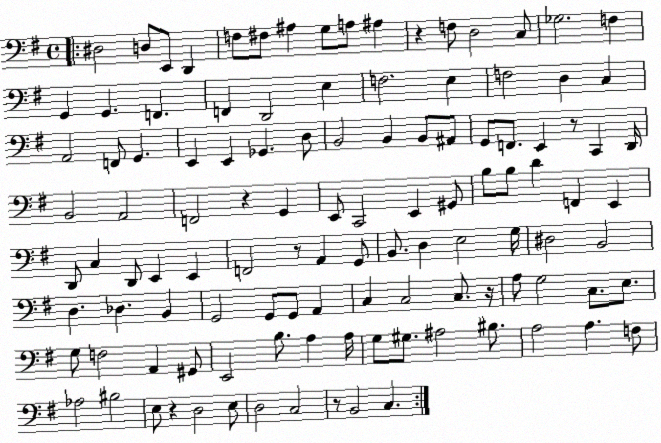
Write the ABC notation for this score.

X:1
T:
M:C
L:1/8
K:G clef=bass
|: ^D,4 =D, E,, =D,,2 | =F, ^F, ^A,2 G, =A, ^A,2 | z2 =F, D,4 C, | _G,6 =F,2 |
G,,2 G,,3 =F,,3 | =F,,2 D,,4 E,2 | =F,6 E,2 | =F,4 D,2 C,2 |
A,,4 =F,, G,,3 | E,,2 E,,2 _G,,3 D, | B,,4 B,,2 B,, ^A,, | G,, =F,,3/2 E,,2 z C,,2 D,,/2 |
B,,4 A,,4 | =F,,4 z2 G,,2 | E,, C,,4 E,,2 ^G,, | B, B, D2 =F,,2 E,,2 |
D,, C,2 D,, E,,2 E,,2 | =F,,4 z A,,2 G,, | B,,3/2 D,2 E,4 G,/2 | ^D,4 B,,4 |
D,3 _D,3 B,,2 | G,,4 G,, G,, A,,2 | C,2 C,4 C,3/2 z/2 | A, G,4 C,3/2 E,3/2 |
G, =F,4 A,,2 ^G,, | E,,4 B,3/2 A,2 A,/2 | G, ^G,3/2 ^A,4 ^B,3/2 | A,4 A,3 =F, |
_A,4 ^B,4 | E, z2 D,4 E, | D,4 C,4 | z B,,4 C,3 :|